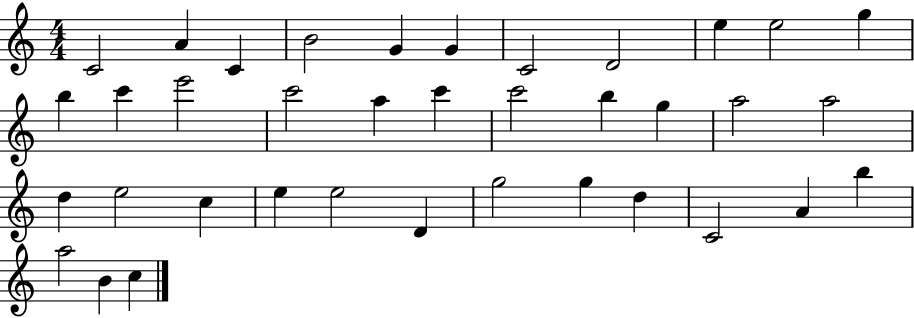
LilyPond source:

{
  \clef treble
  \numericTimeSignature
  \time 4/4
  \key c \major
  c'2 a'4 c'4 | b'2 g'4 g'4 | c'2 d'2 | e''4 e''2 g''4 | \break b''4 c'''4 e'''2 | c'''2 a''4 c'''4 | c'''2 b''4 g''4 | a''2 a''2 | \break d''4 e''2 c''4 | e''4 e''2 d'4 | g''2 g''4 d''4 | c'2 a'4 b''4 | \break a''2 b'4 c''4 | \bar "|."
}